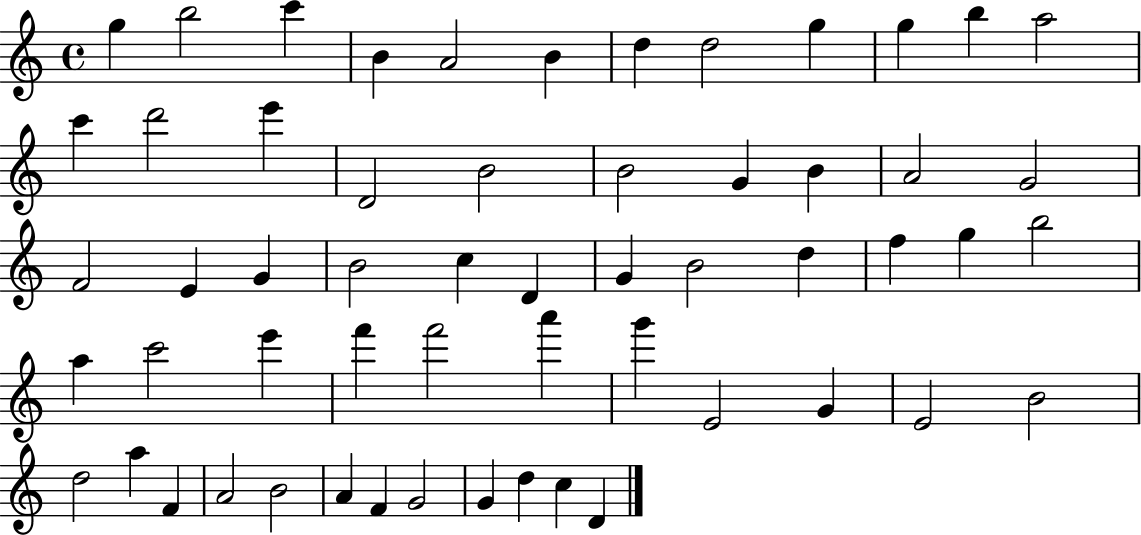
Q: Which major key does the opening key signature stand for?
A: C major